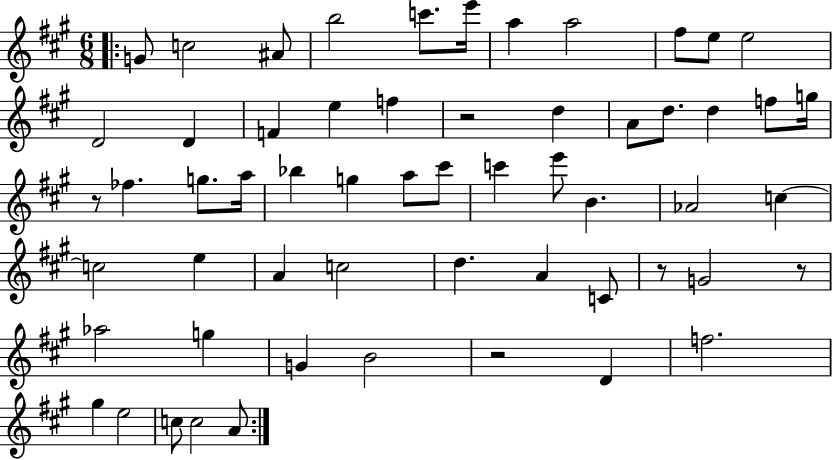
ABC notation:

X:1
T:
M:6/8
L:1/8
K:A
|: =G =c4 ^A | b4 =c'3/2 e'/2 | a2 a4 | f e e4 |
D4 D2 | =F2 e2 =f2 | z4 d2 | A d3/2 d2 =f =g/2 |
z _f3 =g3/2 a/2 | _b2 =g2 a c' | =c'2 e' B3 | _A4 =c2- |
=c4 e2 | A2 =c4 | d3 A2 =C | z =G4 z |
_a4 =g2 | =G2 B4 | z4 D2 | =f6 |
g2 e4 | =c =c4 A :|